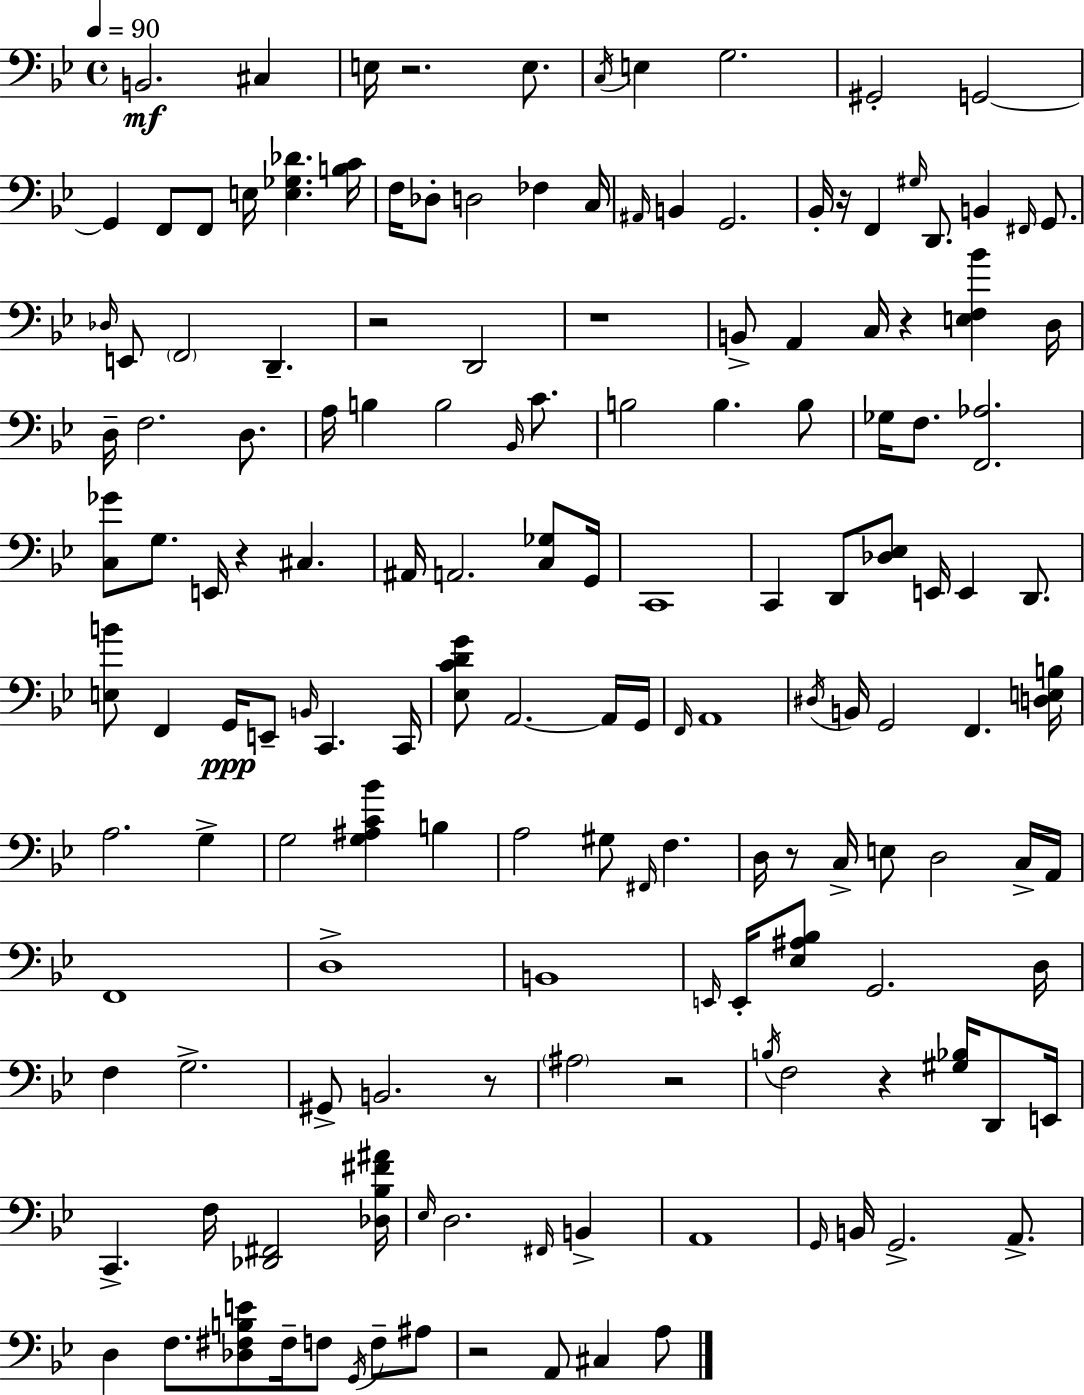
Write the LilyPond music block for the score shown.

{
  \clef bass
  \time 4/4
  \defaultTimeSignature
  \key g \minor
  \tempo 4 = 90
  b,2.\mf cis4 | e16 r2. e8. | \acciaccatura { c16 } e4 g2. | gis,2-. g,2~ | \break g,4 f,8 f,8 e16 <e ges des'>4. <b c'>16 | f16 des8-. d2 fes4 c16 | \grace { ais,16 } b,4 g,2. | bes,16-. r16 f,4 \grace { gis16 } d,8. b,4 \grace { fis,16 } g,8. | \break \grace { des16 } e,8 \parenthesize f,2 d,4.-- | r2 d,2 | r1 | b,8-> a,4 c16 r4 <e f bes'>4 d16 | \break d16-- f2. d8. | a16 b4 b2 \grace { bes,16 } c'8. | b2 b4. b8 | ges16 f8. <f, aes>2. | \break <c ges'>8 g8. e,16 r4 cis4. | ais,16 a,2. <c ges>8 g,16 | c,1 | c,4 d,8 <des ees>8 e,16 e,4 d,8. | \break <e b'>8 f,4 g,16\ppp e,8-- \grace { b,16 } c,4. c,16 | <ees c' d' g'>8 a,2.~ a,16 g,16 | \grace { f,16 } a,1 | \acciaccatura { dis16 } b,16 g,2 f,4. <d e b>16 | \break a2. g4-> | g2 <g ais c' bes'>4 b4 | a2 gis8 \grace { fis,16 } f4. | d16 r8 c16-> e8 d2 c16-> a,16 | \break f,1 | d1-> | b,1 | \grace { e,16 } e,16-. <ees ais bes>8 g,2. d16 | \break f4 g2.-> | gis,8-> b,2. r8 | \parenthesize ais2 r2 | \acciaccatura { b16 } f2 r4 <gis bes>16 d,8 e,16 | \break c,4.-> f16 <des, fis,>2 <des bes fis' ais'>16 | \grace { ees16 } d2. \grace { fis,16 } b,4-> | a,1 | \grace { g,16 } b,16 g,2.-> a,8.-> | \break d4 f8. <des fis b e'>8 fis16-- f8 \acciaccatura { g,16 } f8-- ais8 | r2 a,8 cis4 a8 | \bar "|."
}